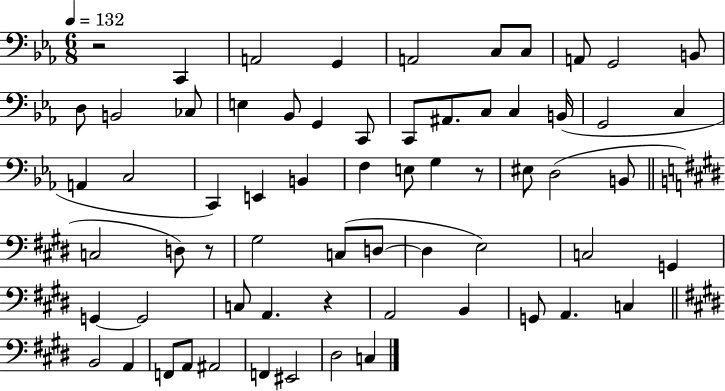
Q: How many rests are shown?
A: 4